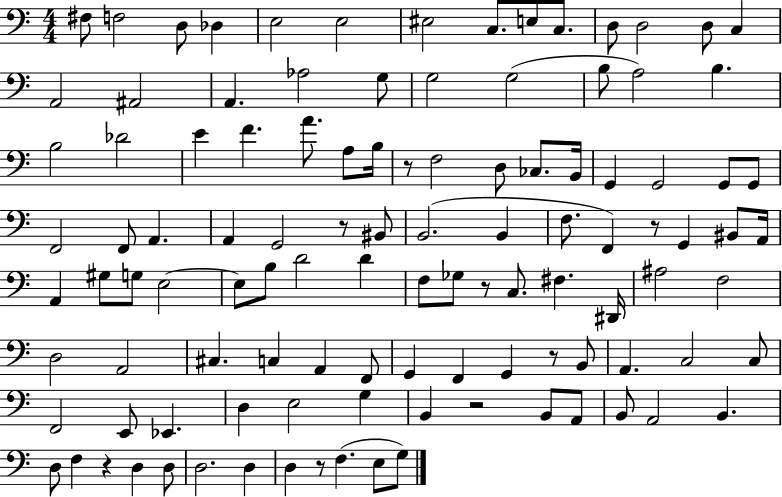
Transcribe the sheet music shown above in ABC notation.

X:1
T:
M:4/4
L:1/8
K:C clef=bass
^F, =F,4 D, _D,2 | E,4 E,4 | ^E,4 C,3/2 =E, C,3/2 | D, D,4 D, C,2 |
A,,4 ^A,,4 | A,,3 _A,4 G, | G,4 (G,4 | B, A,4) B,3 |
B,4 _D4 | E2 F3 A3/2 A, B,/2 | z F,4 D, _C,3/2 B,,/2 | G,,2 G,,4 G,, G,, |
F,,4 F,, A,,3 | A,,2 G,,4 z ^B,, | (B,,6 B,,2 | F,3/2 F,,2) z G,,2 ^B,, A,,/2 |
A,,2 ^G, =G, E,4- | E, B, D4 D2 | F, _G, z C,3/2 ^F,3 ^D,,/2 | ^A,4 F,4 |
D,4 A,,4 | ^C,3 =C,2 A,,2 F,, | G,,2 F,,2 G,,2 z B,, | A,,3 C,4 C, |
F,,4 E,, _E,,3 | D,2 E,4 G,2 | B,,2 z4 B,, A,, | B,, A,,4 B,,3 |
D, F,2 z2 D,2 D, | D,6 D,2 | D,2 z (F,3 E, G,) |]